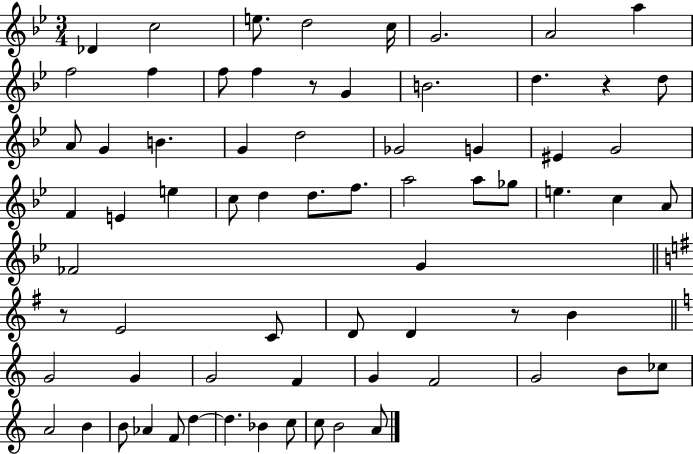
X:1
T:
M:3/4
L:1/8
K:Bb
_D2 c4 | =e3/2 d4 c/2 | G6 | A4 a2 |
f4 f2 | f f2 z G2 | =B6 | d3 z2 d |
A G2 =B3 | G2 d4 | _G4 =G2 | ^E2 G4 |
F2 =E2 =e2 | c d2 d3/2 f3/2 | a4 a _g | =e3 c2 A |
_F4 G2 ||
K:G
z E4 C | D D2 z B2 ||
K:Am
G4 G2 | G4 F2 | G2 F4 | G4 B _c |
A4 B2 | B _A2 F d2- | d3 _B2 c | c B4 A |]